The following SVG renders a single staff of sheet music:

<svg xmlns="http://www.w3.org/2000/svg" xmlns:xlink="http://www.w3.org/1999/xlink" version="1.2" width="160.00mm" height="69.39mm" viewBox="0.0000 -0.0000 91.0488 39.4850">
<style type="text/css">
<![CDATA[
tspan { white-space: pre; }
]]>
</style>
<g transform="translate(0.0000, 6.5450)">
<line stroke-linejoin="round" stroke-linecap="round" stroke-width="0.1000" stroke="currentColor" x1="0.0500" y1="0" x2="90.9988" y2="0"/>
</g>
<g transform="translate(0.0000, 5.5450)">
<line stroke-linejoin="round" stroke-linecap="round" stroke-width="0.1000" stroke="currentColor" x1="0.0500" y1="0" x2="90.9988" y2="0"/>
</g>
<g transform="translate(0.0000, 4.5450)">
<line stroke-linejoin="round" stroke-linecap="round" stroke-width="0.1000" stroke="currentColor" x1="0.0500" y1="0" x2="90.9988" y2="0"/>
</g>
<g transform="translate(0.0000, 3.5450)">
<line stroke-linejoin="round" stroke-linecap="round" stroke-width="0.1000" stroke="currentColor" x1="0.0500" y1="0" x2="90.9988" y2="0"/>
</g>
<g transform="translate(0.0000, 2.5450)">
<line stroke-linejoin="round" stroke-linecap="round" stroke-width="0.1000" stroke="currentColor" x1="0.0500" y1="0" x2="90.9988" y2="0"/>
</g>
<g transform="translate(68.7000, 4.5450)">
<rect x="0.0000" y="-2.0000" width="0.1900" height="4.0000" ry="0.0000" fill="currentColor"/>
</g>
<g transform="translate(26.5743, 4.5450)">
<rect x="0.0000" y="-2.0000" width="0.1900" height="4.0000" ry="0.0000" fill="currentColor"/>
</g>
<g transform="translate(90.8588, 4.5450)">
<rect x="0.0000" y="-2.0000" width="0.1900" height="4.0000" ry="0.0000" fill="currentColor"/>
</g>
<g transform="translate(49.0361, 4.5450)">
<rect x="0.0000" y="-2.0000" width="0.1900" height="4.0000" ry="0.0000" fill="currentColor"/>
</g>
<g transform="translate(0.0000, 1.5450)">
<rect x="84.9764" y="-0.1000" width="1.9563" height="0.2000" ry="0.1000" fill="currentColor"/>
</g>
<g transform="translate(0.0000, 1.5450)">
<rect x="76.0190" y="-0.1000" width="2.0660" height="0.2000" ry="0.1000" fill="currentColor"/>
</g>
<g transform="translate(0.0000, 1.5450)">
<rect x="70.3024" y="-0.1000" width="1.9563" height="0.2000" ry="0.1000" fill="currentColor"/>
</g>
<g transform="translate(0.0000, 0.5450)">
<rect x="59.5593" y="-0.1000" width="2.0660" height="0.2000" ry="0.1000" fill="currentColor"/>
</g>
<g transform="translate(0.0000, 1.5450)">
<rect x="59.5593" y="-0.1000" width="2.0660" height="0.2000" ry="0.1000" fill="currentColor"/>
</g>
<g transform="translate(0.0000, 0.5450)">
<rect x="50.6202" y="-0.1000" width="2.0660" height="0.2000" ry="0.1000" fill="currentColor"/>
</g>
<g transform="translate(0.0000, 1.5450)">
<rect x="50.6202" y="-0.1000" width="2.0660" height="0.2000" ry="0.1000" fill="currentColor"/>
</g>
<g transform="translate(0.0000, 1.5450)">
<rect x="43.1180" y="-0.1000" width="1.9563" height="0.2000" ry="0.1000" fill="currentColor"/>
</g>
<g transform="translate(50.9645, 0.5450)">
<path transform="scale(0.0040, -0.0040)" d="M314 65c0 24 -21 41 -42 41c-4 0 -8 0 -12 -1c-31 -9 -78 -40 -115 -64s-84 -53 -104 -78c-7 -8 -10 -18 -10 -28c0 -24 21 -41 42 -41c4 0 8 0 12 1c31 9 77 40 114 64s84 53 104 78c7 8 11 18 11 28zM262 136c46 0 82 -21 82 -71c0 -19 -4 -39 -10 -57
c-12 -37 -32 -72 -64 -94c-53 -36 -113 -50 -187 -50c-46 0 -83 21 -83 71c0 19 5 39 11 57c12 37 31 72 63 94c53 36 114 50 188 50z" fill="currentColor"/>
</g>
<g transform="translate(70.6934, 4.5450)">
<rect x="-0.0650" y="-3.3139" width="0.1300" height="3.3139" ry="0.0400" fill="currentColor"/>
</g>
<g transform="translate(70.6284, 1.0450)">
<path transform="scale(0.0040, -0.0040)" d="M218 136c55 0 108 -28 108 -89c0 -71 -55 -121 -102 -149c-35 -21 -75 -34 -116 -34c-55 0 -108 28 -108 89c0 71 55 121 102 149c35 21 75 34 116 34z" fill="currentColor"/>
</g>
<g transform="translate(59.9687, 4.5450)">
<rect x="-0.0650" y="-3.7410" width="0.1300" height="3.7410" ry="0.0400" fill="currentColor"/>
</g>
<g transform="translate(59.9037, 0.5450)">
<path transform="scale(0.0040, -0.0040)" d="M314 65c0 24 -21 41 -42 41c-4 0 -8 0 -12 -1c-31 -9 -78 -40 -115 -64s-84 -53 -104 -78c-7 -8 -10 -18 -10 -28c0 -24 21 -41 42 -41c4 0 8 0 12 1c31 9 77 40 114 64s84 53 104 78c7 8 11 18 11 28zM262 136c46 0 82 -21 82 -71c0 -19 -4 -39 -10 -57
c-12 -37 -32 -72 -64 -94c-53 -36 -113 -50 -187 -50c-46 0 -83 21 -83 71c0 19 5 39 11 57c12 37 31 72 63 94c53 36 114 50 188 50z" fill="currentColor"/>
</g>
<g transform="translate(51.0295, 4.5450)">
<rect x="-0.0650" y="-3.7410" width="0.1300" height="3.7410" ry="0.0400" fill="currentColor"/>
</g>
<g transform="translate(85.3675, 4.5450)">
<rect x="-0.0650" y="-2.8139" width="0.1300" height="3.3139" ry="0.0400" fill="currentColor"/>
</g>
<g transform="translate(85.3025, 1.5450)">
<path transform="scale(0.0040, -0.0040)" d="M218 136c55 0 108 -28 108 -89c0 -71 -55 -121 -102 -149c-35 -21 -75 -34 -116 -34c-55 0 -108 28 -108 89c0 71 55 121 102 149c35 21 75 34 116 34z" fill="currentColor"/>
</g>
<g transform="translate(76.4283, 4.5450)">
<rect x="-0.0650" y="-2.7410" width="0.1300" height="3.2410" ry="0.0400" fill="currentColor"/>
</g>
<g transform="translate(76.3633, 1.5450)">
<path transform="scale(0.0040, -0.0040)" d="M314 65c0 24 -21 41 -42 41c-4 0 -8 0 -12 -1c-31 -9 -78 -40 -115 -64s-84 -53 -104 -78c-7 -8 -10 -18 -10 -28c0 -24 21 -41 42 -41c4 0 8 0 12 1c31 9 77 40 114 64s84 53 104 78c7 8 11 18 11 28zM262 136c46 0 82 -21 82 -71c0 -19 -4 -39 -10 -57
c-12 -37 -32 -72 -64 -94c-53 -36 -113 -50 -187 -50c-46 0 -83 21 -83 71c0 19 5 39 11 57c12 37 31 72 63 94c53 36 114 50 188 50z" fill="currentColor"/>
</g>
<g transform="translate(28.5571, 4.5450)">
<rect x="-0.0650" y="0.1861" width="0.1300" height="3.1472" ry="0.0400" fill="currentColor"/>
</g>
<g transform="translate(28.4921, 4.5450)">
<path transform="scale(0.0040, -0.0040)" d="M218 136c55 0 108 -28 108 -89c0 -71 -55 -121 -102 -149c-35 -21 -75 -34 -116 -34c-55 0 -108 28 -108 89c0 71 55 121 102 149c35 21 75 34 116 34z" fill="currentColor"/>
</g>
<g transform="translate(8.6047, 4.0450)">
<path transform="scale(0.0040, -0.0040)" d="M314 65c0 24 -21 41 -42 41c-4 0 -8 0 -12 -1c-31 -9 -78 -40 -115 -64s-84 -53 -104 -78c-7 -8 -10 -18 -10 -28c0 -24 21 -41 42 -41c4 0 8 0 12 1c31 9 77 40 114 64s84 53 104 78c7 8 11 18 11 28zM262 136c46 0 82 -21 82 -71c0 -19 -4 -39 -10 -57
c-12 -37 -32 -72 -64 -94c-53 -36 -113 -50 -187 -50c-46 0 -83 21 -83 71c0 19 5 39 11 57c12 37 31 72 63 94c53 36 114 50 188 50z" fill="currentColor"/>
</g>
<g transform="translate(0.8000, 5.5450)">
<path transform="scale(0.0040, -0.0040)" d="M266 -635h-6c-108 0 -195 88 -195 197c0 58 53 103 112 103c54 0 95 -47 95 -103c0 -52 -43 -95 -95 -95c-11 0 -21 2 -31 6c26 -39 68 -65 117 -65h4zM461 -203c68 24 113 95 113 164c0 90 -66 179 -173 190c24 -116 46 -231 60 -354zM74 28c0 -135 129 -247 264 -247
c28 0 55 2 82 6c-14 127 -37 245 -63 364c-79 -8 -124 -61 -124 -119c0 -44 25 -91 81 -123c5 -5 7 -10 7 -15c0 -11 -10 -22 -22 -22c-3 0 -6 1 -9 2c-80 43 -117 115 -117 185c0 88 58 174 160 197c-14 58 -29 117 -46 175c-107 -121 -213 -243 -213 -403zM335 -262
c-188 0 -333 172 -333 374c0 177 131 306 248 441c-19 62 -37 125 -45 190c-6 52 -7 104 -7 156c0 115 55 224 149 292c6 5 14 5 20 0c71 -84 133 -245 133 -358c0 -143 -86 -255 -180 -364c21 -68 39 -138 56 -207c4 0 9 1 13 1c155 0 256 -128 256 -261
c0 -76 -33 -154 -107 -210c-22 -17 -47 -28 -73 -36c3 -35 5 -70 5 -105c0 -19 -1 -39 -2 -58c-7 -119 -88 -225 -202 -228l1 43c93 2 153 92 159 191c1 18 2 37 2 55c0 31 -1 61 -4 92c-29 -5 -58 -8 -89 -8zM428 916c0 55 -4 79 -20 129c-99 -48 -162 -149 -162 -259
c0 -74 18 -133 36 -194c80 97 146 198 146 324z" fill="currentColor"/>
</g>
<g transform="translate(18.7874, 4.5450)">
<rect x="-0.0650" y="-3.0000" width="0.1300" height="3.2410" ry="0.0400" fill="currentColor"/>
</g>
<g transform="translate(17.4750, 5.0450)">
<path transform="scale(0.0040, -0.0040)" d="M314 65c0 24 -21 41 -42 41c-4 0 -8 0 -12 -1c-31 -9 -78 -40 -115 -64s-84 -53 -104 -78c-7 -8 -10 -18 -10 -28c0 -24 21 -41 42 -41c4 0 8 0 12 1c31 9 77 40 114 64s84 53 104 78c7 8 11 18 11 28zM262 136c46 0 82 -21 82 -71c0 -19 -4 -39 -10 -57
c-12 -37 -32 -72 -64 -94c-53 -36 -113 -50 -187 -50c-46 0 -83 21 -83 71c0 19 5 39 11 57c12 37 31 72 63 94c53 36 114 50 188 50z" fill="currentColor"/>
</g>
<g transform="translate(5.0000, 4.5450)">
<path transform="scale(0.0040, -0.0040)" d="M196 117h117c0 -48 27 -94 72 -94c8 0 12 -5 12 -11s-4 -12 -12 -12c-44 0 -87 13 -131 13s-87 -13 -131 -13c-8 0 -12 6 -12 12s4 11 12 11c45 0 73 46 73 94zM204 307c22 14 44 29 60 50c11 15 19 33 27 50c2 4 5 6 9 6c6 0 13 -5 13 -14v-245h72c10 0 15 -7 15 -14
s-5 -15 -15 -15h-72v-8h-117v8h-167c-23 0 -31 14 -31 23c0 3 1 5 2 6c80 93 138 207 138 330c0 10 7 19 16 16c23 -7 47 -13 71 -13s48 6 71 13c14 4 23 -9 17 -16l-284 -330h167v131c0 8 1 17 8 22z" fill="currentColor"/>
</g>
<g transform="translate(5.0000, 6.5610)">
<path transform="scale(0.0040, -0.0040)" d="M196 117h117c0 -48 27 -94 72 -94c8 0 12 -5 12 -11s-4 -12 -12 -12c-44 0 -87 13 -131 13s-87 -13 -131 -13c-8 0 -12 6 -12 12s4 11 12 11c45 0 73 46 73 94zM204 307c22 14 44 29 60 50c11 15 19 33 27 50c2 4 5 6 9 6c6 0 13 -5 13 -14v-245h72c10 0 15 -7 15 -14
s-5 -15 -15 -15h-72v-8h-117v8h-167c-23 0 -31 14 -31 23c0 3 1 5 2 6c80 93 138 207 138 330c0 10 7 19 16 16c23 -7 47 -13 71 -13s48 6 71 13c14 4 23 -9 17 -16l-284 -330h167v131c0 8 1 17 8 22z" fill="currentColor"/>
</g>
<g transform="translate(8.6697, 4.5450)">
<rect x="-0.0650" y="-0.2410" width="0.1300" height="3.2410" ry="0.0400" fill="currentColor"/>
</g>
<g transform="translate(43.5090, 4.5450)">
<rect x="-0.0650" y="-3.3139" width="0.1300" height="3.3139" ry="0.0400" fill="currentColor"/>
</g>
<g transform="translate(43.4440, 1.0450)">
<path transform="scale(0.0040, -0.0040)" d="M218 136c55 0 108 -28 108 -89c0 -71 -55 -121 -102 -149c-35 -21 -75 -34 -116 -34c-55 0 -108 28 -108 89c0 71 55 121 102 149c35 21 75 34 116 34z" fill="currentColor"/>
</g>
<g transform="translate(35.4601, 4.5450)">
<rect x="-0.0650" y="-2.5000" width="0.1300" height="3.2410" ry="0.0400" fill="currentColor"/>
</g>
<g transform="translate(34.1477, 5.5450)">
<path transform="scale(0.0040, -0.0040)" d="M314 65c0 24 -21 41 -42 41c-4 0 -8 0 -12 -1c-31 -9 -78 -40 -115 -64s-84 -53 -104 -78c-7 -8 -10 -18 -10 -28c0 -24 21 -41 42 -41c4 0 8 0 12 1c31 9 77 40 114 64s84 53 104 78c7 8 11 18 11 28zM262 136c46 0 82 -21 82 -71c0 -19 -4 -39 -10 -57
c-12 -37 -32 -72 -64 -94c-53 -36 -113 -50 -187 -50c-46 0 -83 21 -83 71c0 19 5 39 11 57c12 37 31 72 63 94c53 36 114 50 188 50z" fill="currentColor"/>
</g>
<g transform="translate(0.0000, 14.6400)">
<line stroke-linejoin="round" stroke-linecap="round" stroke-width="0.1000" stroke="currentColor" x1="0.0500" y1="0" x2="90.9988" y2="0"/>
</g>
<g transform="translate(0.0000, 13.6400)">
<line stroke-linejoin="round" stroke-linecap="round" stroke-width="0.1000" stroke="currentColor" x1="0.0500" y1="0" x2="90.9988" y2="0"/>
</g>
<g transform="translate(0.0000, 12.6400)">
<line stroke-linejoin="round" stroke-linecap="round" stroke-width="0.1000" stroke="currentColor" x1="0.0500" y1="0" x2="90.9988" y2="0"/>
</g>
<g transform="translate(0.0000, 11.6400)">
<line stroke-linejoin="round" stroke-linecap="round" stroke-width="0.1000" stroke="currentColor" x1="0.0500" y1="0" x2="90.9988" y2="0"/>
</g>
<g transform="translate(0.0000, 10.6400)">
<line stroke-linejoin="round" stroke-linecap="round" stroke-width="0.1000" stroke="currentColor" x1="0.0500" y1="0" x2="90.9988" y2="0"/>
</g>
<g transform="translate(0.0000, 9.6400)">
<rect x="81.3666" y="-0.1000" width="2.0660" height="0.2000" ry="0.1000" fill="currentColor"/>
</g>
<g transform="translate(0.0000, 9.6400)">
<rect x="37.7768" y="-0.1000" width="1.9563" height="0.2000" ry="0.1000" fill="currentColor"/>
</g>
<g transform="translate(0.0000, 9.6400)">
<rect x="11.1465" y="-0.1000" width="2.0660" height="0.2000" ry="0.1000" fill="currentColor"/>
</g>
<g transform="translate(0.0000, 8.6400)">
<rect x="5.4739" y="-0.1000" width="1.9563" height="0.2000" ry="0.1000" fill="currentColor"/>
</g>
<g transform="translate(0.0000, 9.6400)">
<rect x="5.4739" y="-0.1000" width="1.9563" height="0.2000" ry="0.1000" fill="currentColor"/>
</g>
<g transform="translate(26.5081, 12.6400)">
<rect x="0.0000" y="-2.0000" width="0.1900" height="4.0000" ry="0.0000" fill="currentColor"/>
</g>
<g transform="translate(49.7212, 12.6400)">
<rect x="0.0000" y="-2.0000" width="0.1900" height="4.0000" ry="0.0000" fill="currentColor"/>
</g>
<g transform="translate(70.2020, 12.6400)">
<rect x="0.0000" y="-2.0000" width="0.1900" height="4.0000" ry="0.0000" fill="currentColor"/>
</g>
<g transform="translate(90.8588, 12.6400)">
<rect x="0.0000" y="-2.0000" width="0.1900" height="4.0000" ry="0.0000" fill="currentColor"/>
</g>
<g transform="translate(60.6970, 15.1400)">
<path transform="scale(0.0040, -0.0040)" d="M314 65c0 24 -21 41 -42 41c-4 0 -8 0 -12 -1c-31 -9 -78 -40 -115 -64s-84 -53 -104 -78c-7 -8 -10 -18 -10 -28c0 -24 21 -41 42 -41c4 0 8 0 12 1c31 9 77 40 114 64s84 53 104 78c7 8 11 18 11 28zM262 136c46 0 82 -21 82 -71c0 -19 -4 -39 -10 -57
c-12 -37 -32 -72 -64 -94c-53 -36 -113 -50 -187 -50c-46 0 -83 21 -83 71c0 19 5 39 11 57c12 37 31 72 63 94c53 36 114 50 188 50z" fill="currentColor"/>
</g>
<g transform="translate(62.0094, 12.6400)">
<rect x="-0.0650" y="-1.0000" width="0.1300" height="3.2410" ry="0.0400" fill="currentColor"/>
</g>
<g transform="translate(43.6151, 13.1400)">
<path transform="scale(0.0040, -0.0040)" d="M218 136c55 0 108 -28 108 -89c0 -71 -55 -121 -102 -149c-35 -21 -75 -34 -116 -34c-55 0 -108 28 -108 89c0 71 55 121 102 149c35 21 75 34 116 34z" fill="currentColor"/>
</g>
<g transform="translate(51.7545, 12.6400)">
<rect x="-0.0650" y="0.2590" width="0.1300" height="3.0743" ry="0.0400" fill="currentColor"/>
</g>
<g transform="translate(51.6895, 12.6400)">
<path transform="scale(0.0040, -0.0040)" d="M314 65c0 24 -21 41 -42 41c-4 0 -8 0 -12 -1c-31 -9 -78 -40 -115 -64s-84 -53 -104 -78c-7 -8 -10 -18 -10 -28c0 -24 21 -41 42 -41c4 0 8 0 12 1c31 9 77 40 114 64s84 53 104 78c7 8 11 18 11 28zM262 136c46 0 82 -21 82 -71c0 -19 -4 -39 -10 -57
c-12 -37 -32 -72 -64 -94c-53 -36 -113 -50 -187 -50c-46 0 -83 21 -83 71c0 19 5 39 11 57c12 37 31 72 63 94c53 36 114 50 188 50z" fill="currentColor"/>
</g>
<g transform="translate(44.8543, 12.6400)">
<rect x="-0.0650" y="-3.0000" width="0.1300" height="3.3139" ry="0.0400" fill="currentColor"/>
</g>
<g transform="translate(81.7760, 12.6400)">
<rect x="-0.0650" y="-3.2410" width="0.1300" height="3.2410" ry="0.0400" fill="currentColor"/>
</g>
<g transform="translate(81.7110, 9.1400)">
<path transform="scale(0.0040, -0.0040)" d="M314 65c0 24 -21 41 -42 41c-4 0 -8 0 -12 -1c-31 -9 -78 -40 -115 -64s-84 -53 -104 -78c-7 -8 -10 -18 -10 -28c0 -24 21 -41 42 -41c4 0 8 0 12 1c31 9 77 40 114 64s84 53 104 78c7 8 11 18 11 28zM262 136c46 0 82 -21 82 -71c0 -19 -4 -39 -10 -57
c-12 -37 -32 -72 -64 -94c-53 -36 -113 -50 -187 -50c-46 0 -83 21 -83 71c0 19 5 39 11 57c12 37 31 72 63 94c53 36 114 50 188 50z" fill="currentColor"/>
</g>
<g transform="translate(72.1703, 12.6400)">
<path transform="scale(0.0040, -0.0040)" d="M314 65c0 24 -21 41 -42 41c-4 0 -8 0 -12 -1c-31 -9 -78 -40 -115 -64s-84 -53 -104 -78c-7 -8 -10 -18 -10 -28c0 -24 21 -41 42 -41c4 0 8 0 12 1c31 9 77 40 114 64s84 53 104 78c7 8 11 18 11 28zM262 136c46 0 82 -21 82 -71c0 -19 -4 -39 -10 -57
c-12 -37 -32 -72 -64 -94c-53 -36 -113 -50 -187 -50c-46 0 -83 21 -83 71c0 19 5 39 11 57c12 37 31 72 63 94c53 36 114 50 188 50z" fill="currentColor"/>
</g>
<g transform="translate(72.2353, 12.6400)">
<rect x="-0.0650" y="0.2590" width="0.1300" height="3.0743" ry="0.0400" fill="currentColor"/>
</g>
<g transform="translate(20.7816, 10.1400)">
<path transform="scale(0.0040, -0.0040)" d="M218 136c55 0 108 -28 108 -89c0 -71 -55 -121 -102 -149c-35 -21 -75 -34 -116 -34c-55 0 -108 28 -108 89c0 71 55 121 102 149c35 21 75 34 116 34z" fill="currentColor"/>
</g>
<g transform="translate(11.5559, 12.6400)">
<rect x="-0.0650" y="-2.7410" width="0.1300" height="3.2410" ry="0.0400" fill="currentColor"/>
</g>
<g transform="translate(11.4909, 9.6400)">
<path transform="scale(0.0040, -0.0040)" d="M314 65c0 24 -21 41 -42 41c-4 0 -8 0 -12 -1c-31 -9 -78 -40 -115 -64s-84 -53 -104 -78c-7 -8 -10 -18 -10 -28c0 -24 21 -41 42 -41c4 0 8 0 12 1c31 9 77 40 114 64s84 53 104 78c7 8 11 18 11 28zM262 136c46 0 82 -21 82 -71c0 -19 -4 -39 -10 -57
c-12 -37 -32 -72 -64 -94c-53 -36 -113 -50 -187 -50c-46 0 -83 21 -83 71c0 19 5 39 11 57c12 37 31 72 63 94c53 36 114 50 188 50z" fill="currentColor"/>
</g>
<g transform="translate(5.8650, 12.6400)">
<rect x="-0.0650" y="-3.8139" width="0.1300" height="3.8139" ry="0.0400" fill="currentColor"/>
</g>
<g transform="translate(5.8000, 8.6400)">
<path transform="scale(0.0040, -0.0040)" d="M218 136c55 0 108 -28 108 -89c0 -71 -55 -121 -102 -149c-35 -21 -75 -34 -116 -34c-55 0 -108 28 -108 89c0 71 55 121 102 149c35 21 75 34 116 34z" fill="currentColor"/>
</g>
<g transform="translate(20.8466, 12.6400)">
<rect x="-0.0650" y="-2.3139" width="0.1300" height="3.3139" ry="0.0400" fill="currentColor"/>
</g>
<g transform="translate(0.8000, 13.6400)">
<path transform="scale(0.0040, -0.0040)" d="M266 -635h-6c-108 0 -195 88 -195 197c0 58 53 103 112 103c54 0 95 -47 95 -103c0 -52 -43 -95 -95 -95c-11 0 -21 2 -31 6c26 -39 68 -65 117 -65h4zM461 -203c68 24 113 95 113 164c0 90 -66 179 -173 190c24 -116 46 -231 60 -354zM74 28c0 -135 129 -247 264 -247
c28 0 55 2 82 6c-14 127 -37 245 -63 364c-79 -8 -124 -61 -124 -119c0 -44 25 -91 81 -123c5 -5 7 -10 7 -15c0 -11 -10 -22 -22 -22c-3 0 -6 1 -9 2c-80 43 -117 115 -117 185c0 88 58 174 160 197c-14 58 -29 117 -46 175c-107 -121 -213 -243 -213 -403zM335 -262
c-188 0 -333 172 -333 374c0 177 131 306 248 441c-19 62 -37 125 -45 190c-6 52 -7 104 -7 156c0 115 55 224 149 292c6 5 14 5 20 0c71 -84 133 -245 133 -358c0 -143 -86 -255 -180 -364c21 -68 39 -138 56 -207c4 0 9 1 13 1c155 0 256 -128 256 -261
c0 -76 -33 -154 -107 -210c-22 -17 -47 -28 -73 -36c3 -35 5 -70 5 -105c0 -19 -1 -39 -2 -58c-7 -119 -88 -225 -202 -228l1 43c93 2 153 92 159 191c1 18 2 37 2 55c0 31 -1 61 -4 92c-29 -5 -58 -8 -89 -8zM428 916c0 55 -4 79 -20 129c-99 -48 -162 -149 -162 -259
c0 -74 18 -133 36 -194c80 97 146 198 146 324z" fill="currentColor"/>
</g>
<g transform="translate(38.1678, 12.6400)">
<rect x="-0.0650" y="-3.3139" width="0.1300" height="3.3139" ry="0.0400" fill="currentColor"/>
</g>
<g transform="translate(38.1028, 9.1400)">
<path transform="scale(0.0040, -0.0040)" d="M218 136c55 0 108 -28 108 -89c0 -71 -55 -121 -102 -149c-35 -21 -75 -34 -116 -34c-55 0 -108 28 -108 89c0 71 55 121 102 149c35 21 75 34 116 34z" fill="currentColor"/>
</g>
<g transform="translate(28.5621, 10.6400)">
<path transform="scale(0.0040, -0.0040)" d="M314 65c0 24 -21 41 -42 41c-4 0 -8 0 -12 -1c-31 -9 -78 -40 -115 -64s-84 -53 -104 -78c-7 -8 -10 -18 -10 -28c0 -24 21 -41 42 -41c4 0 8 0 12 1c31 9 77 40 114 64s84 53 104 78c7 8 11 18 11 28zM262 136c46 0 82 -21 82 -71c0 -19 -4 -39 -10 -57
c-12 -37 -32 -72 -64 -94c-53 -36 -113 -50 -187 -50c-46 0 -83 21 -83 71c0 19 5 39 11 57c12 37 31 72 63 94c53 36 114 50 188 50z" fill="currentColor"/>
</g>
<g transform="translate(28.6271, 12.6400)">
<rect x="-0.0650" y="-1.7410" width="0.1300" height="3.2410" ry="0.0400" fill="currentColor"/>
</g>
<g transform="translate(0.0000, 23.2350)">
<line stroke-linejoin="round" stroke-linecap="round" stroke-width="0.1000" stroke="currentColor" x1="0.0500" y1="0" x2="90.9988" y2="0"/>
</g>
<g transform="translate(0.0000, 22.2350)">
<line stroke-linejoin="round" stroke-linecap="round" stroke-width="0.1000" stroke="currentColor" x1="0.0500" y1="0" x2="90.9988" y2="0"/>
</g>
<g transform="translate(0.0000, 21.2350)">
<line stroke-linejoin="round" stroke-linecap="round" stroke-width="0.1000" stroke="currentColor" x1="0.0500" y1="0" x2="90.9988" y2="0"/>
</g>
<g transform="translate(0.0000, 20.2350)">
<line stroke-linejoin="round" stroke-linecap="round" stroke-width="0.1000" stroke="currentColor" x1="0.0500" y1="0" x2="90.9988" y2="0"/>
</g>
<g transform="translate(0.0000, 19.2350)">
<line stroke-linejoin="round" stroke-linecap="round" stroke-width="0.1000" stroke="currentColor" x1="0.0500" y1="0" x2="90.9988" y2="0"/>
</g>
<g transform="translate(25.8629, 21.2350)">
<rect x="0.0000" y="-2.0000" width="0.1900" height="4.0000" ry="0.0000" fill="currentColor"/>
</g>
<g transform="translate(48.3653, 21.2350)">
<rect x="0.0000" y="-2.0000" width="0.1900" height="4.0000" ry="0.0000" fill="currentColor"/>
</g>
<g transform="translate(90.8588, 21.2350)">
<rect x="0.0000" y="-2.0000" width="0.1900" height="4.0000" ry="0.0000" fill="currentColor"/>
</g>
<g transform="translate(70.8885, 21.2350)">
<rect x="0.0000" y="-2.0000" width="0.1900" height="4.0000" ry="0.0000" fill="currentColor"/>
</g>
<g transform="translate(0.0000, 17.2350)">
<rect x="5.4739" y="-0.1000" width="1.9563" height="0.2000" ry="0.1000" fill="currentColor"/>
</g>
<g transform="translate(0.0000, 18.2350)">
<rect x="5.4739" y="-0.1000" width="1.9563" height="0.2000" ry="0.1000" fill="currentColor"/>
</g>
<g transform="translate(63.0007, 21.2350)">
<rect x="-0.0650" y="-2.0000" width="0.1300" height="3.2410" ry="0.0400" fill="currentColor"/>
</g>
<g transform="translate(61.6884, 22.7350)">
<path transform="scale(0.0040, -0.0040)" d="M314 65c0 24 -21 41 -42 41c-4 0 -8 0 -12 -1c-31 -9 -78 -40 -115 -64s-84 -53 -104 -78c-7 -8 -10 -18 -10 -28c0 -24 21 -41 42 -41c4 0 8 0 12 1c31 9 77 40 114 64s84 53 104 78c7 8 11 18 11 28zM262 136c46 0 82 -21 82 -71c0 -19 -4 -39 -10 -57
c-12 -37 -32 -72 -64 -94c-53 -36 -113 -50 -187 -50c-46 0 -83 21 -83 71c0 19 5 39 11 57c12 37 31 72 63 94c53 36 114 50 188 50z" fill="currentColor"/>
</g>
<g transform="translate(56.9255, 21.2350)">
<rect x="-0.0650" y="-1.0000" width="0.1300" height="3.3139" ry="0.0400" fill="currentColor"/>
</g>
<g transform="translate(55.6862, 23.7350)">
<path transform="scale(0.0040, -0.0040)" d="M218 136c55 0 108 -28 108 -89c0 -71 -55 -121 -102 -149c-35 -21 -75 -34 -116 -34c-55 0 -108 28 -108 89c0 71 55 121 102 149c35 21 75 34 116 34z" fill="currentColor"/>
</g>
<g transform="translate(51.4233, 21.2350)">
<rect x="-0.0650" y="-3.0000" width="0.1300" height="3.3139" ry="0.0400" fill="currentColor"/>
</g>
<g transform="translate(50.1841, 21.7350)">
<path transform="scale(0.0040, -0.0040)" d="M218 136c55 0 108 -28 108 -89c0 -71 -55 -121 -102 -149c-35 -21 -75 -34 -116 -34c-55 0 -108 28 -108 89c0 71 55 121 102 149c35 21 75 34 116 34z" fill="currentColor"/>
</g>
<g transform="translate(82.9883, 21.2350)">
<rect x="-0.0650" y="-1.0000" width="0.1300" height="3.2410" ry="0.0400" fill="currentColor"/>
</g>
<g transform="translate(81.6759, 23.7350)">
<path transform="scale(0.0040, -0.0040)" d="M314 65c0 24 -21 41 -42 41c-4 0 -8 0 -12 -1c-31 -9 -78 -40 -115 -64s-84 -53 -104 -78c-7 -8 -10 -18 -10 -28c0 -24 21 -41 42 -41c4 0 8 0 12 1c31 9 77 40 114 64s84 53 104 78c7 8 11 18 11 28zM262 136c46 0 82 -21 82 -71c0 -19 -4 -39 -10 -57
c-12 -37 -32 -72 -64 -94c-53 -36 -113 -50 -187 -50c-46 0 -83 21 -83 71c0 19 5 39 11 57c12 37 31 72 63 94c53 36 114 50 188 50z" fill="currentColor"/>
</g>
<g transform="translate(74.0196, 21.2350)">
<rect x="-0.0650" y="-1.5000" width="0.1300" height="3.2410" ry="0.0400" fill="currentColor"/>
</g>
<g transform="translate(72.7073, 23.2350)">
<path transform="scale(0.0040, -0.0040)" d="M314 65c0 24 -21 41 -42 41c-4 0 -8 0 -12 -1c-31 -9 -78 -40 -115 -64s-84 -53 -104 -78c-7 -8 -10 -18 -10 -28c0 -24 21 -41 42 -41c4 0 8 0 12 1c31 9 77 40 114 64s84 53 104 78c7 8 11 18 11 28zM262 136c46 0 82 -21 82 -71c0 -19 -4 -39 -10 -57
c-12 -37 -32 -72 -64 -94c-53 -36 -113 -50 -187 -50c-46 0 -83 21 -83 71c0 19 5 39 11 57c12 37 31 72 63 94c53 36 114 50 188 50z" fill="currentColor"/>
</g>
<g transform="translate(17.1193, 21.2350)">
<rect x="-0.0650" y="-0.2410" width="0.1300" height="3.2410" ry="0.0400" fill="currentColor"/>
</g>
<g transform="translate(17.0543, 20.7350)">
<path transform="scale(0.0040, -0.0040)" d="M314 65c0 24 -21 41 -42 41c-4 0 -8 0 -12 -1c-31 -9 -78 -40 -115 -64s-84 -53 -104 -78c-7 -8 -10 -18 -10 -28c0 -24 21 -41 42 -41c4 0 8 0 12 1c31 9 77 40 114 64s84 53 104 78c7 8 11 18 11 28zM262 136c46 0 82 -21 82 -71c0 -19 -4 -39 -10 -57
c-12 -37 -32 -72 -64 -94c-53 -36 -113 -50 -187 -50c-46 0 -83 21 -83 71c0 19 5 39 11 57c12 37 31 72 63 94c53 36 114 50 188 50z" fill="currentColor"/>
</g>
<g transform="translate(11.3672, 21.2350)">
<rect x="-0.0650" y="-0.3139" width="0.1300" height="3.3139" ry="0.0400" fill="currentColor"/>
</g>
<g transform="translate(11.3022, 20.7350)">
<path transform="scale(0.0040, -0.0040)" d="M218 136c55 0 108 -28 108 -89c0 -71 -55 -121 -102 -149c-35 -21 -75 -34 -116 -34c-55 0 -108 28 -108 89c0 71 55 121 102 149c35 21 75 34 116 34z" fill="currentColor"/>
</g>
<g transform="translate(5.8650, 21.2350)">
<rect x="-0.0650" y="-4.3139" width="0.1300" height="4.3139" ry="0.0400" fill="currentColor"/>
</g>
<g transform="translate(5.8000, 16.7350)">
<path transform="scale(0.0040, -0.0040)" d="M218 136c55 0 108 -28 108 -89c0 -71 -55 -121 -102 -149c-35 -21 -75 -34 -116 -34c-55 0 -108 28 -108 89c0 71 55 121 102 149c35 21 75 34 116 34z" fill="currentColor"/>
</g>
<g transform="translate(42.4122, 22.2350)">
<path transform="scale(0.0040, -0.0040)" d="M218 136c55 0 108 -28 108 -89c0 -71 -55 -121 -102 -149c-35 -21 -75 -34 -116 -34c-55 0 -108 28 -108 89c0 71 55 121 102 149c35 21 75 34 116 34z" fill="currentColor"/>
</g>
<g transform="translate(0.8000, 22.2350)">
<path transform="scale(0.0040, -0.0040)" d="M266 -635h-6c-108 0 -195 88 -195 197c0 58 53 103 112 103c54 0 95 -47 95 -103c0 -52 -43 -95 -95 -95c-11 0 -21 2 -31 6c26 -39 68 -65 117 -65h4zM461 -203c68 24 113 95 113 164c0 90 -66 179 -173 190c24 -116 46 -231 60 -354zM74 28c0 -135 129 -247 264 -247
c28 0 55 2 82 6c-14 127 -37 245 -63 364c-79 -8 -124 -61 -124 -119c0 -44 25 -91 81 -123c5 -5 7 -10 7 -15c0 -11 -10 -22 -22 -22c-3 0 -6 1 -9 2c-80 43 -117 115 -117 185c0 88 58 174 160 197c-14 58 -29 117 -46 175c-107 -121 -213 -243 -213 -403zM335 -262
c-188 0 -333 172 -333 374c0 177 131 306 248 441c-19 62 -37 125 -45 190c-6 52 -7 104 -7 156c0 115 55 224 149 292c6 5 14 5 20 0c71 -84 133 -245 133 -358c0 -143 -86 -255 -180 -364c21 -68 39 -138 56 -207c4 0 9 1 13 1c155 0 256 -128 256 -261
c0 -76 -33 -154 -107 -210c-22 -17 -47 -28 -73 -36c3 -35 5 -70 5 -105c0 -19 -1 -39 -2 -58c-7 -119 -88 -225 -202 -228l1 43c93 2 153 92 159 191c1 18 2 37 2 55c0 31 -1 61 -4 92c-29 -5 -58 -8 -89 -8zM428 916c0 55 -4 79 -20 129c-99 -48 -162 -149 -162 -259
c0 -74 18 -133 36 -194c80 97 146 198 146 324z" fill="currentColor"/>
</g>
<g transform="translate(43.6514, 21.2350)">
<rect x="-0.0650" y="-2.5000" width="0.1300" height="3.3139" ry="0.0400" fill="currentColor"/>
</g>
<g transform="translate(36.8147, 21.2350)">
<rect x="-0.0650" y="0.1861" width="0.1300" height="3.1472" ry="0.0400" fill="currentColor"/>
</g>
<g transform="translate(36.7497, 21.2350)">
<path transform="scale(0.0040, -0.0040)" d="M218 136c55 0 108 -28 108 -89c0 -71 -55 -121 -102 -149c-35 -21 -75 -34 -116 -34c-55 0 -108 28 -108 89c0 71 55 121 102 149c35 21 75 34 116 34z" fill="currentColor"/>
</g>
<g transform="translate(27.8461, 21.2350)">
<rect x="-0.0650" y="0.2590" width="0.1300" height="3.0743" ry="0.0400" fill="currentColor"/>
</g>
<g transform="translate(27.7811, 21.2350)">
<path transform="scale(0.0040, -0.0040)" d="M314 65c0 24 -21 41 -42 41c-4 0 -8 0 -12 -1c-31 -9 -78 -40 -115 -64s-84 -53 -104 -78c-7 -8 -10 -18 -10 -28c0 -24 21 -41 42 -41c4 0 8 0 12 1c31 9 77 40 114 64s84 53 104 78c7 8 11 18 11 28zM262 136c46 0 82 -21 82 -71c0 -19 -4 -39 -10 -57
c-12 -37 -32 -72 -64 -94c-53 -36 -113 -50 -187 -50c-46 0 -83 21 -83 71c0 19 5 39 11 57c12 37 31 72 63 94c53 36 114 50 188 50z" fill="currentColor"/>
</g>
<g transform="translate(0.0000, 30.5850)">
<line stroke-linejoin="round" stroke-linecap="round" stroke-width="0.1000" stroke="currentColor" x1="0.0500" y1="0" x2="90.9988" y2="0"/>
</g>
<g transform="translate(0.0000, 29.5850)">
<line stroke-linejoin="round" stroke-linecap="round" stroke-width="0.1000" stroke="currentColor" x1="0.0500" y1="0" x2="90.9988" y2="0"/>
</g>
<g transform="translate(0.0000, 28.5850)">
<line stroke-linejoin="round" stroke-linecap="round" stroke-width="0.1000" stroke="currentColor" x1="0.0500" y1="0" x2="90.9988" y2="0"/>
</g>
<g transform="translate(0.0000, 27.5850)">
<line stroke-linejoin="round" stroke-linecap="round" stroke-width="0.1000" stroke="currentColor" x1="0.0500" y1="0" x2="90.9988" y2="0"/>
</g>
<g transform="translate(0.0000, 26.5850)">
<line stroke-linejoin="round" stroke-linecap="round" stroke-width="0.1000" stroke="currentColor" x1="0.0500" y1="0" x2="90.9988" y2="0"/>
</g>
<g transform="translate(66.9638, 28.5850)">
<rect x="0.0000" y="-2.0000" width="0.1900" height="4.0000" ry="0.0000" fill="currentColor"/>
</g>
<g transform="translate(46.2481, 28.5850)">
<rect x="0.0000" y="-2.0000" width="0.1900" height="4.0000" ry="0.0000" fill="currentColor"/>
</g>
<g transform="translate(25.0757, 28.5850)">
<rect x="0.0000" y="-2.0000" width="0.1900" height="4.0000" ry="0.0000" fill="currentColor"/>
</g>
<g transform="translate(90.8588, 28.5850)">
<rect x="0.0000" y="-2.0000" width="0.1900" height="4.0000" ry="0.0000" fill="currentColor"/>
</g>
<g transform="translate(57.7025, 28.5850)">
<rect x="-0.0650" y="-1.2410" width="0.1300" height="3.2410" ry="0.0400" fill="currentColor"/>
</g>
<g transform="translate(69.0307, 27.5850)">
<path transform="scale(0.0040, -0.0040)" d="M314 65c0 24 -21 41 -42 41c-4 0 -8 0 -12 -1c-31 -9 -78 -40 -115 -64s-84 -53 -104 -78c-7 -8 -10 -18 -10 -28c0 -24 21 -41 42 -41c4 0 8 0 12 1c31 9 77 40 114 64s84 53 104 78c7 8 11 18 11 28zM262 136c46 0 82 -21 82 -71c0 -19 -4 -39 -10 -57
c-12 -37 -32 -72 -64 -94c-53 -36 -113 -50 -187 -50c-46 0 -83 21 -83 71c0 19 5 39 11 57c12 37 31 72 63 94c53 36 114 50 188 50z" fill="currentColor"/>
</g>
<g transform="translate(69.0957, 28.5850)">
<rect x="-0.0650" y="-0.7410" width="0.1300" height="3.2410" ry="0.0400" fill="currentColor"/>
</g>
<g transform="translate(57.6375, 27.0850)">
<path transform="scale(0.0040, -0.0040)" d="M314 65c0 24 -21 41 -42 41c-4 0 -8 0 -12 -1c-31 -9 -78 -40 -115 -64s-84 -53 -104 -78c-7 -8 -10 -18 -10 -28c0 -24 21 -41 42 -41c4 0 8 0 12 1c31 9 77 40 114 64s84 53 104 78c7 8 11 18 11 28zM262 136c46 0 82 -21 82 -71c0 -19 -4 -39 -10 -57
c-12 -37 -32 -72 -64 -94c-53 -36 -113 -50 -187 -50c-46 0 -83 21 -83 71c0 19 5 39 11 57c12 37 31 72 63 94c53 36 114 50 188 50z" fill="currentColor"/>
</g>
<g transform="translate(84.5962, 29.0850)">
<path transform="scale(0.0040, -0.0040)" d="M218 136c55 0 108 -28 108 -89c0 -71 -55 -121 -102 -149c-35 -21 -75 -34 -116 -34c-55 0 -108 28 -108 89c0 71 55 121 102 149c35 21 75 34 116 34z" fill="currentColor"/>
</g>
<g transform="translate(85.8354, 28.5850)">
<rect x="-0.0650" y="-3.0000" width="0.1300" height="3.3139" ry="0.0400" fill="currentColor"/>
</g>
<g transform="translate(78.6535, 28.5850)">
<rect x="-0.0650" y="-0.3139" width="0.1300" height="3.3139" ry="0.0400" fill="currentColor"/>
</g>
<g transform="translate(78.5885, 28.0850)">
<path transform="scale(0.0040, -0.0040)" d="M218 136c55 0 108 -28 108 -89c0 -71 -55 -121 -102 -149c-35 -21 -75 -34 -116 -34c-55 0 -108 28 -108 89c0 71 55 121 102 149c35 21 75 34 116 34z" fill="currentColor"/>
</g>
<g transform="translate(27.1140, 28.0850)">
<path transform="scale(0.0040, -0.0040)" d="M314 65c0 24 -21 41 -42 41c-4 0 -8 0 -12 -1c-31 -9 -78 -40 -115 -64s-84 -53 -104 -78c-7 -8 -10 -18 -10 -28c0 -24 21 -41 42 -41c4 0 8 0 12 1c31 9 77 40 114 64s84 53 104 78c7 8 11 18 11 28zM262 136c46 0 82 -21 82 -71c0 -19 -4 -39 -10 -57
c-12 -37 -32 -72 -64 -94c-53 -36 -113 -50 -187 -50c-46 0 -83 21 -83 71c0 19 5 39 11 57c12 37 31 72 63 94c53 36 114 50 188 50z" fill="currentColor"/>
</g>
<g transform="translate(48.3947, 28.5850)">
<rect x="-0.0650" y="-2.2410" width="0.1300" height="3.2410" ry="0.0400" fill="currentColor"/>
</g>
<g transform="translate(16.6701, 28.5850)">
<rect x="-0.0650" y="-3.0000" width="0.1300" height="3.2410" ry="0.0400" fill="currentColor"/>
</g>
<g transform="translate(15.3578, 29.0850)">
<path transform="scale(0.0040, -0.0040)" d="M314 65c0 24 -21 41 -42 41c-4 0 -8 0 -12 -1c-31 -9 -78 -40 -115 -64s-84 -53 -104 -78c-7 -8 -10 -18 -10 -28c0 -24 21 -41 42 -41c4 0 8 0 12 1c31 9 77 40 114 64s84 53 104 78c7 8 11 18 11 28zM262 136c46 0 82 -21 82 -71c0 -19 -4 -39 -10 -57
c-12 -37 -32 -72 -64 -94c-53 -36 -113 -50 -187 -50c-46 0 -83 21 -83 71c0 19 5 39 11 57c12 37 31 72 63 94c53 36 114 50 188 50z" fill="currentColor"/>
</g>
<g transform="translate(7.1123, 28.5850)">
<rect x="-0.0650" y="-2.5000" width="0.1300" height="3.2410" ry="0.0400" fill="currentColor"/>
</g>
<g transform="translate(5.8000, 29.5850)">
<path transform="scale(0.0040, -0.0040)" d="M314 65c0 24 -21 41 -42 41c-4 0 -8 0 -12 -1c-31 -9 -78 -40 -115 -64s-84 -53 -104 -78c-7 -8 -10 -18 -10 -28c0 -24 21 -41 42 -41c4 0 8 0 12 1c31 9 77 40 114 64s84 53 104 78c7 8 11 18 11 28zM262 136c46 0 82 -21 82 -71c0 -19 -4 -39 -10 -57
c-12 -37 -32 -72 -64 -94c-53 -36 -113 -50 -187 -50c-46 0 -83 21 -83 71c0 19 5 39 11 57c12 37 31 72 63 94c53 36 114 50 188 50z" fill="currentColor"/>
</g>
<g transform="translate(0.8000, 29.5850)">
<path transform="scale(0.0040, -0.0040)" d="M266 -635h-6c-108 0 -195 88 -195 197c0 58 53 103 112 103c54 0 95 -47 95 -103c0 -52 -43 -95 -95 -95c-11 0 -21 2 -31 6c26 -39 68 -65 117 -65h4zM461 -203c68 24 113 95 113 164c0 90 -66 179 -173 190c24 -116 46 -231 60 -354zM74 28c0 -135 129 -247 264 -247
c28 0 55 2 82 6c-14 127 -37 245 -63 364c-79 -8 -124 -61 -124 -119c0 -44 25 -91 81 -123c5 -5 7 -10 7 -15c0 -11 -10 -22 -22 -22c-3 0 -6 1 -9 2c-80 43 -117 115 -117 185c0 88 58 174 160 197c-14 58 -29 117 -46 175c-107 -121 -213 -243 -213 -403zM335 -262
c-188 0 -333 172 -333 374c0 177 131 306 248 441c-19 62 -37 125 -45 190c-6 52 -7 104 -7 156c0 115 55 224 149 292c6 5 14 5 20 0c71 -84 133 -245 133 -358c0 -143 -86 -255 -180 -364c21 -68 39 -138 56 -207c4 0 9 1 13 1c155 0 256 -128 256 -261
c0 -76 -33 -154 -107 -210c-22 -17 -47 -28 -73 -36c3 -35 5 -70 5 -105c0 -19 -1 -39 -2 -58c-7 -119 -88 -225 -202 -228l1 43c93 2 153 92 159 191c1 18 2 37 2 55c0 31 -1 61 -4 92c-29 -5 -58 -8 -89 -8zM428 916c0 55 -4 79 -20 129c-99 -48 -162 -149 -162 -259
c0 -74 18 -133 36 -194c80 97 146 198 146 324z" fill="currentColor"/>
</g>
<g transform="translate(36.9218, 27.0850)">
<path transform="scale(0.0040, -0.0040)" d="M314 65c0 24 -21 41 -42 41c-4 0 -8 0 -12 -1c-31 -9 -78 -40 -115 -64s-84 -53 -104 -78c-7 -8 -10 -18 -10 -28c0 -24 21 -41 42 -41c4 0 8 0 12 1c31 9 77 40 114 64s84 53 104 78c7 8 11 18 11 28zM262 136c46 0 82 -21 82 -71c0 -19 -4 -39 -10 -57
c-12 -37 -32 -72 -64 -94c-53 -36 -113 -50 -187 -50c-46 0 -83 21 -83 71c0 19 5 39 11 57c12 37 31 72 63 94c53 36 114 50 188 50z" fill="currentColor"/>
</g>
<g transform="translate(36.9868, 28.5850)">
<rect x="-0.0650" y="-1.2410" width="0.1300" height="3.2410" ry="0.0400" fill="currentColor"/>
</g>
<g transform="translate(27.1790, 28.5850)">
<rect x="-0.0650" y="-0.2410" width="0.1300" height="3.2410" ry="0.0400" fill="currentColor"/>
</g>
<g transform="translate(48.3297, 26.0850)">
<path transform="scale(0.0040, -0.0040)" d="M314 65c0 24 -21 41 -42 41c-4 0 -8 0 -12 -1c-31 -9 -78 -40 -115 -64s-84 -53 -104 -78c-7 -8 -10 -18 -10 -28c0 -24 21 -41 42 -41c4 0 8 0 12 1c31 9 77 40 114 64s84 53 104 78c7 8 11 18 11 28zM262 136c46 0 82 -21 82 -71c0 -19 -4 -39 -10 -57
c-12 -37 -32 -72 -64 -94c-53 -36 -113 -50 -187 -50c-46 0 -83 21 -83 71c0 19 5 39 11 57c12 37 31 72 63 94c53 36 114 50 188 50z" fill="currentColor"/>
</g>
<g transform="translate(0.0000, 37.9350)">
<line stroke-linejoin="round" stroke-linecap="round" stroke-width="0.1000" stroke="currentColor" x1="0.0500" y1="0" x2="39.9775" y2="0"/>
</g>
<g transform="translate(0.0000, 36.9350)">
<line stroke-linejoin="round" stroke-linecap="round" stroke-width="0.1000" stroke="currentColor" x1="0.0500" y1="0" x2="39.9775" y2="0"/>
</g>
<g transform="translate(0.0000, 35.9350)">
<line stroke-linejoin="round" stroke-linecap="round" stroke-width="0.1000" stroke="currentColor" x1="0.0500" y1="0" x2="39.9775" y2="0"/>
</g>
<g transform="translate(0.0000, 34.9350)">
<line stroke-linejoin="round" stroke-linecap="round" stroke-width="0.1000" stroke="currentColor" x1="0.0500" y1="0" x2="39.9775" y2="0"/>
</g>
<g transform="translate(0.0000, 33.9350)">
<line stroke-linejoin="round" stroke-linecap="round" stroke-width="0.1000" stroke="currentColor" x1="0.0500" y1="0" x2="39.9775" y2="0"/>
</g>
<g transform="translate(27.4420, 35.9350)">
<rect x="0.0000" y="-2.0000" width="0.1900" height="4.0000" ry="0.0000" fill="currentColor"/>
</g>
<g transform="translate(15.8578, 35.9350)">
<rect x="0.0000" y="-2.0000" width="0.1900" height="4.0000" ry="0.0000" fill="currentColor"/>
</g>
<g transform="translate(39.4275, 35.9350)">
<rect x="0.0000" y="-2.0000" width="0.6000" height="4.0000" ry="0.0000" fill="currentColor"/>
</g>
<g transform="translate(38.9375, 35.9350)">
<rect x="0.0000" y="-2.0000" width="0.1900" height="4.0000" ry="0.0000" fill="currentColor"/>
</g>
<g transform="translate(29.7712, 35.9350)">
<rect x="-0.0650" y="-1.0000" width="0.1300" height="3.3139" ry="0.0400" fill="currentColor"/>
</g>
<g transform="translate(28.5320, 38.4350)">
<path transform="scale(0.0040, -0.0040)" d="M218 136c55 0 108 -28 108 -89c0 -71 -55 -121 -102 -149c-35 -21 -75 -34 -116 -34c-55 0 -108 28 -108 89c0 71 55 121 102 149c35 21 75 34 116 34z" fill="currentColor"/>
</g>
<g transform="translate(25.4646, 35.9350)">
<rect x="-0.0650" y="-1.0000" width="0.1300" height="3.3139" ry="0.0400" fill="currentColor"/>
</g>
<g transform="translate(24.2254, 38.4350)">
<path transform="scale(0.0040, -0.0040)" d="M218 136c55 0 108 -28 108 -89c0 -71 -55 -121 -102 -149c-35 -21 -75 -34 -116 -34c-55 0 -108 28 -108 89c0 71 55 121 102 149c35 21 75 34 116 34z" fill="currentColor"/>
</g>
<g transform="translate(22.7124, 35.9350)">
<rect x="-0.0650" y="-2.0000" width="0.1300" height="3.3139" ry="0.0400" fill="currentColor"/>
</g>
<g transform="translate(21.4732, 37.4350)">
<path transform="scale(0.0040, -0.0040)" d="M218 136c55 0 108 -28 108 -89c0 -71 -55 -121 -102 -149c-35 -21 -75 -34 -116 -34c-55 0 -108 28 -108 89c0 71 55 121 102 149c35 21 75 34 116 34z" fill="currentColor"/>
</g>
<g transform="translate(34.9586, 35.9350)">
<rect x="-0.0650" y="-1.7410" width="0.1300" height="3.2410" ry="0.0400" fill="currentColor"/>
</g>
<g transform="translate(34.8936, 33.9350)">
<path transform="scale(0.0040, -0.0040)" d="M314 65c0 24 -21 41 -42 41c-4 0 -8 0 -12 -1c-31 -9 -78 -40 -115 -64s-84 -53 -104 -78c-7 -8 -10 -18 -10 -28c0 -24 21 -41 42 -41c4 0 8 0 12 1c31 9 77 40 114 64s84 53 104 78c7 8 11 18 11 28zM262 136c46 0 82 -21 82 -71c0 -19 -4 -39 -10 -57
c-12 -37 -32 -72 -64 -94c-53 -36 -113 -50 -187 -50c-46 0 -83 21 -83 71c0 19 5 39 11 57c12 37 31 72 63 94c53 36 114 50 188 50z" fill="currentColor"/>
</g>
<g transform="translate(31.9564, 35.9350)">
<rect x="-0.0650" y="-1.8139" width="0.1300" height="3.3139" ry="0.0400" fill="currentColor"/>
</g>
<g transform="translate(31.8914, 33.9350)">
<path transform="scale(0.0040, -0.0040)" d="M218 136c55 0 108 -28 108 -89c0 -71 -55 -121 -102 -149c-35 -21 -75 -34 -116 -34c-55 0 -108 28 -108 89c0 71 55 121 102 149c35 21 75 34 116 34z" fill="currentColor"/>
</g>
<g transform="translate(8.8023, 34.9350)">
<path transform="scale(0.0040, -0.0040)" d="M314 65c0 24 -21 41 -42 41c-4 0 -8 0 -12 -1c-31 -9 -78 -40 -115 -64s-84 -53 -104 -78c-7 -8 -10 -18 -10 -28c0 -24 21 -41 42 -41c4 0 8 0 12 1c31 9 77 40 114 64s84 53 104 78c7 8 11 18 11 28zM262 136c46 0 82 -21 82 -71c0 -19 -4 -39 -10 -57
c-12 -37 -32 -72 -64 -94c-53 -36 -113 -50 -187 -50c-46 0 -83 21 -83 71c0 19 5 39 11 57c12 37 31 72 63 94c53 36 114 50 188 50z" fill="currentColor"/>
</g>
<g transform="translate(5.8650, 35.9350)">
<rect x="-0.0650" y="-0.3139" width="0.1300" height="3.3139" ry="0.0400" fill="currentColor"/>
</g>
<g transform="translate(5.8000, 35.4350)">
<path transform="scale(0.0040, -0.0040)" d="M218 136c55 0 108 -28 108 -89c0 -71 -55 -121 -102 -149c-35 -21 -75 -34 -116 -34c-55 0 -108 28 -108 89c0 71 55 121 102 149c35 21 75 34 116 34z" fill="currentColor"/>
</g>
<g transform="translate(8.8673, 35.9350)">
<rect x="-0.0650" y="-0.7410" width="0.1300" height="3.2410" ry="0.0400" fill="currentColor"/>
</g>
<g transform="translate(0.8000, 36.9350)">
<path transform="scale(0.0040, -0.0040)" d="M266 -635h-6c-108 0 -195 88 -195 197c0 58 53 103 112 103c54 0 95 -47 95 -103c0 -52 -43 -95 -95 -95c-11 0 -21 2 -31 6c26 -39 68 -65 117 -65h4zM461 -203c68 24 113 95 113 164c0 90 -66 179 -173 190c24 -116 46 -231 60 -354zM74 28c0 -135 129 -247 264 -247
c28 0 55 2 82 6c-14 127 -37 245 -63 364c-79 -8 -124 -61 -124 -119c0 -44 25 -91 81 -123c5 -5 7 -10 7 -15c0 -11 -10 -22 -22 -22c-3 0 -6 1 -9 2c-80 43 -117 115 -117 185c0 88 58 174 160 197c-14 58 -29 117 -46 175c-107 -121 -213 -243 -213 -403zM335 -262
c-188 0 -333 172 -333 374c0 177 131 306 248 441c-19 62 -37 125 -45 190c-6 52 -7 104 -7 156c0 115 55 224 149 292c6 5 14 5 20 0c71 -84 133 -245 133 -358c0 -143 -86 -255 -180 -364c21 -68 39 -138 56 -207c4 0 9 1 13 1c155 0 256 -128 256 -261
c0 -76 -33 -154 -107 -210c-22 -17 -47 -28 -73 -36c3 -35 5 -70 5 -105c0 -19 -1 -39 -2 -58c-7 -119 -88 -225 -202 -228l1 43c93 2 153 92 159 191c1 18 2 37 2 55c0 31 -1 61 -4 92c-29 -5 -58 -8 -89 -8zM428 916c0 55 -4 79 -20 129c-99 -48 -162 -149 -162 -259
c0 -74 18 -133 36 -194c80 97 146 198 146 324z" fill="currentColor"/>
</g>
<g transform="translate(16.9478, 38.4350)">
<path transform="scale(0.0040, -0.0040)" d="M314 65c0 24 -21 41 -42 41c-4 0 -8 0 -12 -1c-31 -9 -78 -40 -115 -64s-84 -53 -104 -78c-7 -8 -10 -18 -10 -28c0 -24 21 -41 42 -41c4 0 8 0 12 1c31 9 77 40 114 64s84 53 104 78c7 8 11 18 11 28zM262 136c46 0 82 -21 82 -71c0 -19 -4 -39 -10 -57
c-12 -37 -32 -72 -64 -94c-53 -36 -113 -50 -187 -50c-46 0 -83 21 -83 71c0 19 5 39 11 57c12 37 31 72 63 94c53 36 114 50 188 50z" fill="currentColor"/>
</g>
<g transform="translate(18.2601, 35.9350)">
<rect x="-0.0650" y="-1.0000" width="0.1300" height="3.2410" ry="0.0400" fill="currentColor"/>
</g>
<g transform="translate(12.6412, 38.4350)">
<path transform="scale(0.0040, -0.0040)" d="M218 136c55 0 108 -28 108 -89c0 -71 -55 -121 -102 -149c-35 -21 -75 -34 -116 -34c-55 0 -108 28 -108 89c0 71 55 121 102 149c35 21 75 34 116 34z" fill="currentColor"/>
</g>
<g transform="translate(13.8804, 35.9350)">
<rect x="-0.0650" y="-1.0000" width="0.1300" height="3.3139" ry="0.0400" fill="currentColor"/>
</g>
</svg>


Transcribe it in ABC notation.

X:1
T:
M:4/4
L:1/8
K:C
c4 A4 | B2 G4 b2 | c'4 c'4 | b2 a4 a2 |
c'2 a4 g2 | f4 b2 A2 | B4 D4 | B4 b4 |
d'2 c2 c4 | B4 B2 G2 | A2 D2 F4 | E4 D4 |
G4 A4 | c4 e4 | g4 e4 | d4 c2 A2 |
c2 d4 D2 | D4 F2 D2 | D2 f2 f4 |]